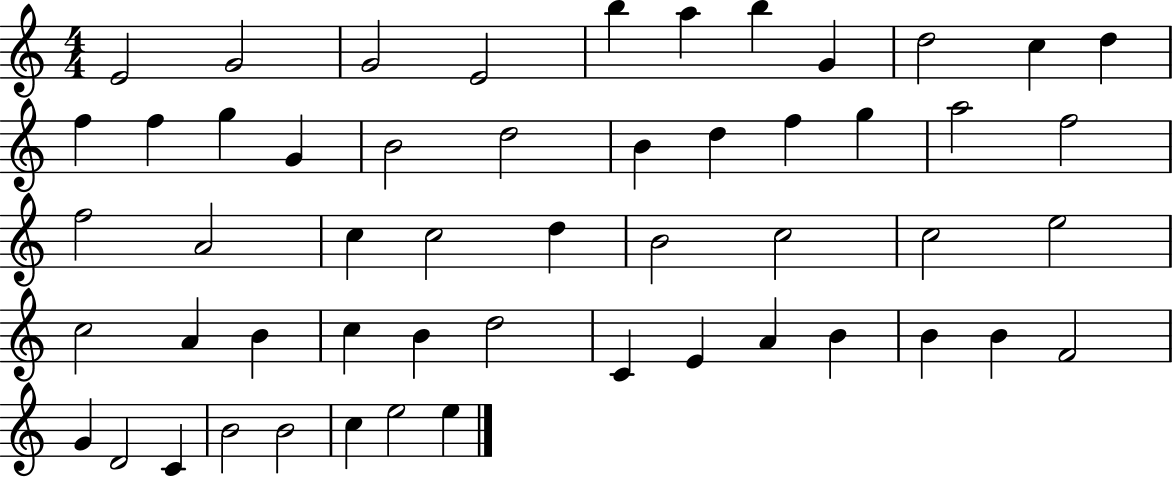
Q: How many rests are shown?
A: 0